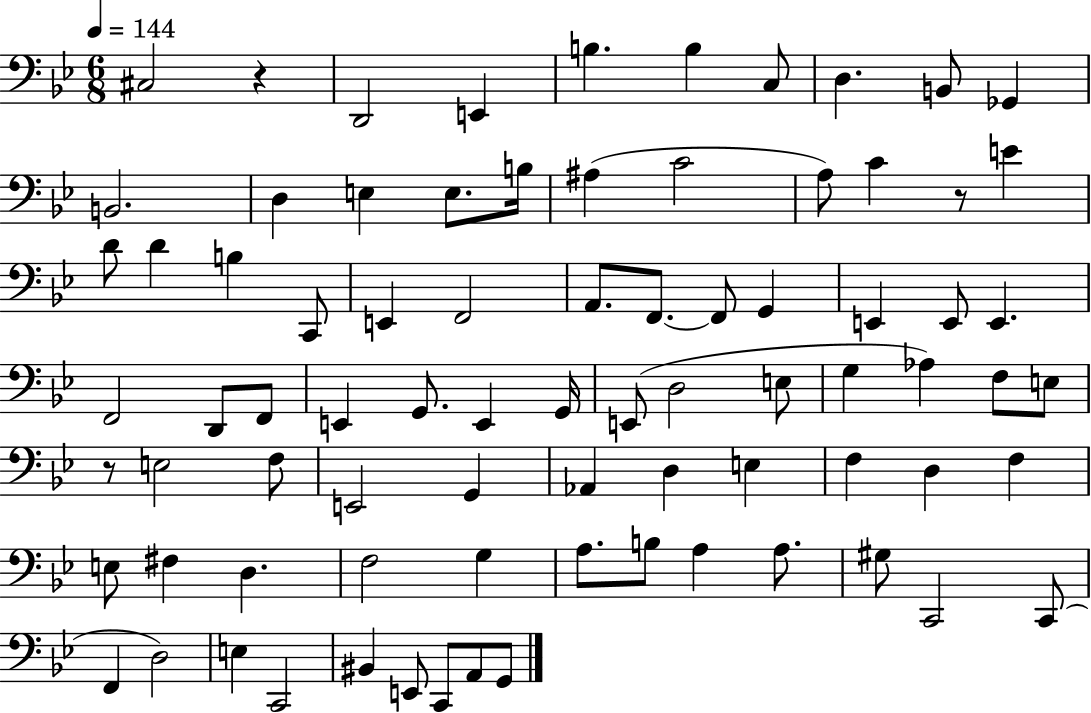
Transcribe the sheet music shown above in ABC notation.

X:1
T:
M:6/8
L:1/8
Q:1/4=144
K:Bb clef=bass
^C,4 z2 | D,,4 =E,,2 | =B,3 =B,2 C, | D,3 =B,, _G,,2 |
=B,,6 | D,2 =E,2 =E,3/2 =B,/2 | (^A,2 C4 | A,) C2 z =E2 |
D D2 =B,2 C,, | =E,,2 F,,4 | A,,3/2 F,,3/2- F,, G,,2 | =E,,2 =E,, =E,,3 |
F,,4 D,, F,, | =E,,2 G,,3/2 =E,,2 G,,/2 | (=E,, D,4 =E, | G,2 _A,2) F, =E, |
z =E,4 F, | =E,,4 G,,2 | _A,,2 D,2 =E,2 | F,2 D,2 F,2 |
=E, ^F,2 D,3 | F,4 G,2 | A,3/2 =B, A,2 A,3/2 | ^G, C,,4 (C,, |
F,,2 D,4) | =E,2 C,,4 | ^B,,2 =E,, C,, A,, G,, |]